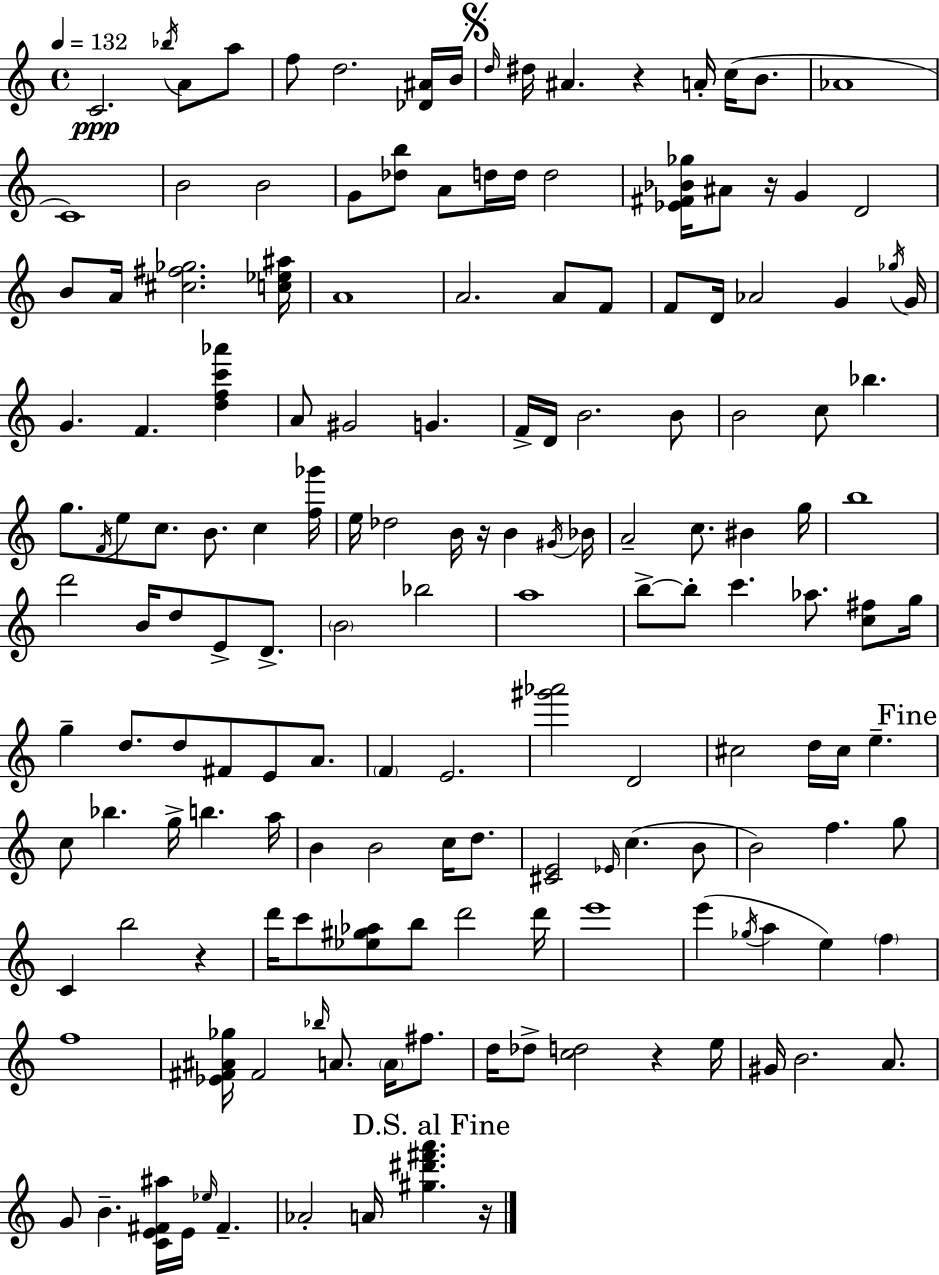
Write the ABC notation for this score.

X:1
T:
M:C
L:1/8
Q:1/4=132
K:Am
!ppp!C6 {/_b/2} A a | f d6 [_D^A]/2 B/2 !segno!| {d/2} ^d/2 ^A3 z2 .=A/2 (c/2 B3/2 | _A8 |
C8) | B4 B4 | G [_db] A =d/2 =d/2 =d4 | [_E^F_B_g]/2 ^A z/2 =G2 D4 |
B A/2 [^c^f_g]6 [=c_e^a]/2 | A8 | A6 A F | F D/2 _A4 G2 {/_g/2} =G/2 |
G3 F3 [dfc'_a']2 | A ^G4 =G3 | !accent!F/2 D/2 B6 B | B4 c _b3 |
g3/2 {/F/2} e c3/2 B3/2 c2 [f_g']/2 | e/2 _d4 B/2 z/2 B2 {/^G/2} _B/2 | !tenuto!A4 c3/2 ^B2 g/2 | b8 |
d'4 B/2 d !accent!E !accent!D3/2 | B4 _b4 | a8 | !accent!b- .b c'3 _a3/2 [c^f] g/2 |
!tenuto!g2 d3/2 d ^F E A3/2 | F2 E6 | [^g'_a']4 D4 | ^c4 d/2 ^c/2 !tenuto!e3 "^Fine"|
c _b3 !accent!g/2 =b3 a/2 | B2 B4 c/2 d3/2 | [^CE]4 {_E/2} (=c3 B | B4) f3 g |
C2 b4 z2 | d'/2 c' [_e^g_a] b d'4 d'/2 | e'8 | (e'2 {/_g/2} a2 e2) f2 |
f8 | [_E^F^A_g]/2 ^F4 {_b/2} =A3/2 =A/2 ^f3/2 | d/2 !accent!_d [c=d]4 z2 e/2 | ^G/2 B6 A3/2 |
G !tenuto!B3 [CE^F^a]/2 E/2 {_e/2} !tenuto!^F3 | ._A4 =A/2 [^g^d'^f'=a']3 z/2 "^D.S. al Fine"|]